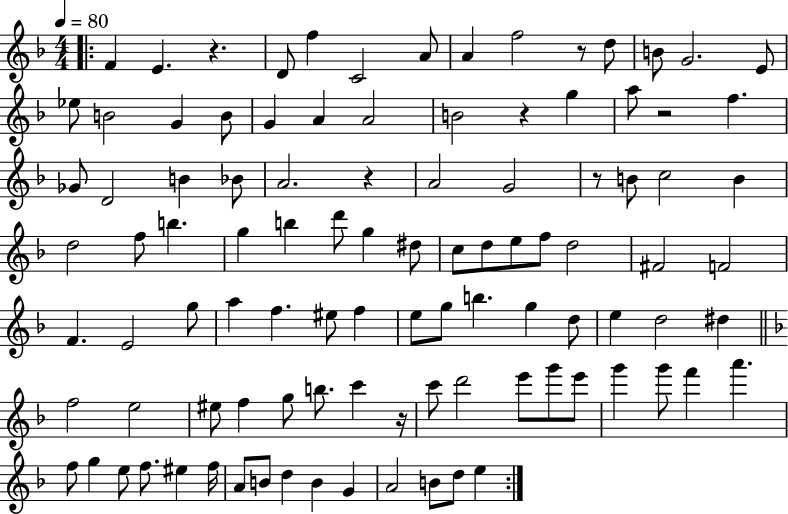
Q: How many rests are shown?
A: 7